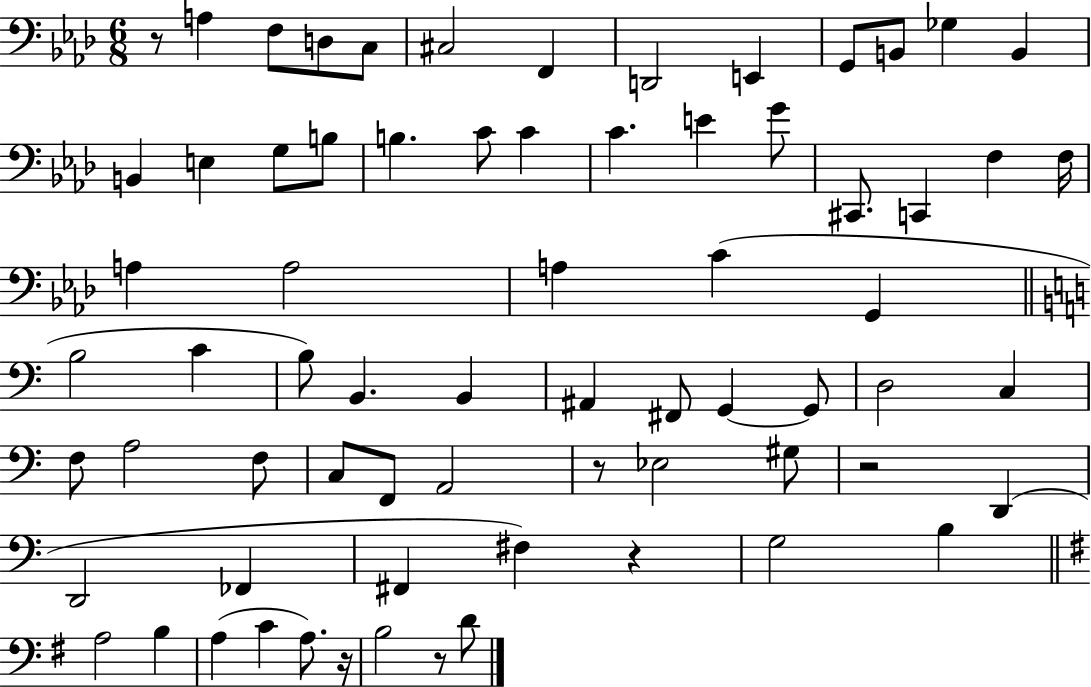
R/e A3/q F3/e D3/e C3/e C#3/h F2/q D2/h E2/q G2/e B2/e Gb3/q B2/q B2/q E3/q G3/e B3/e B3/q. C4/e C4/q C4/q. E4/q G4/e C#2/e. C2/q F3/q F3/s A3/q A3/h A3/q C4/q G2/q B3/h C4/q B3/e B2/q. B2/q A#2/q F#2/e G2/q G2/e D3/h C3/q F3/e A3/h F3/e C3/e F2/e A2/h R/e Eb3/h G#3/e R/h D2/q D2/h Fb2/q F#2/q F#3/q R/q G3/h B3/q A3/h B3/q A3/q C4/q A3/e. R/s B3/h R/e D4/e